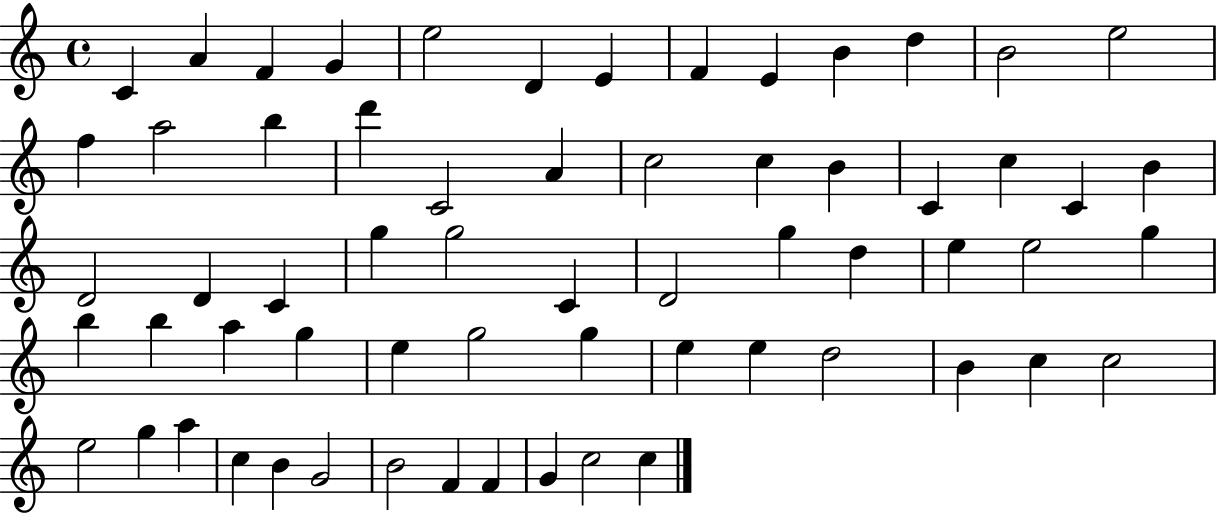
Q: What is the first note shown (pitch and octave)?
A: C4